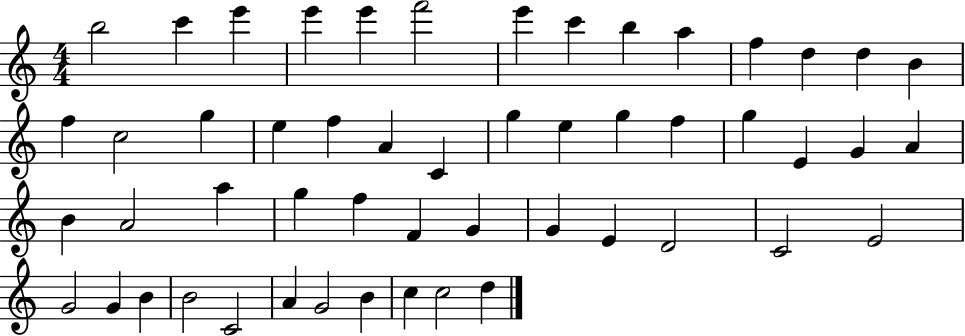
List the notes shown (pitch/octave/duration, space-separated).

B5/h C6/q E6/q E6/q E6/q F6/h E6/q C6/q B5/q A5/q F5/q D5/q D5/q B4/q F5/q C5/h G5/q E5/q F5/q A4/q C4/q G5/q E5/q G5/q F5/q G5/q E4/q G4/q A4/q B4/q A4/h A5/q G5/q F5/q F4/q G4/q G4/q E4/q D4/h C4/h E4/h G4/h G4/q B4/q B4/h C4/h A4/q G4/h B4/q C5/q C5/h D5/q